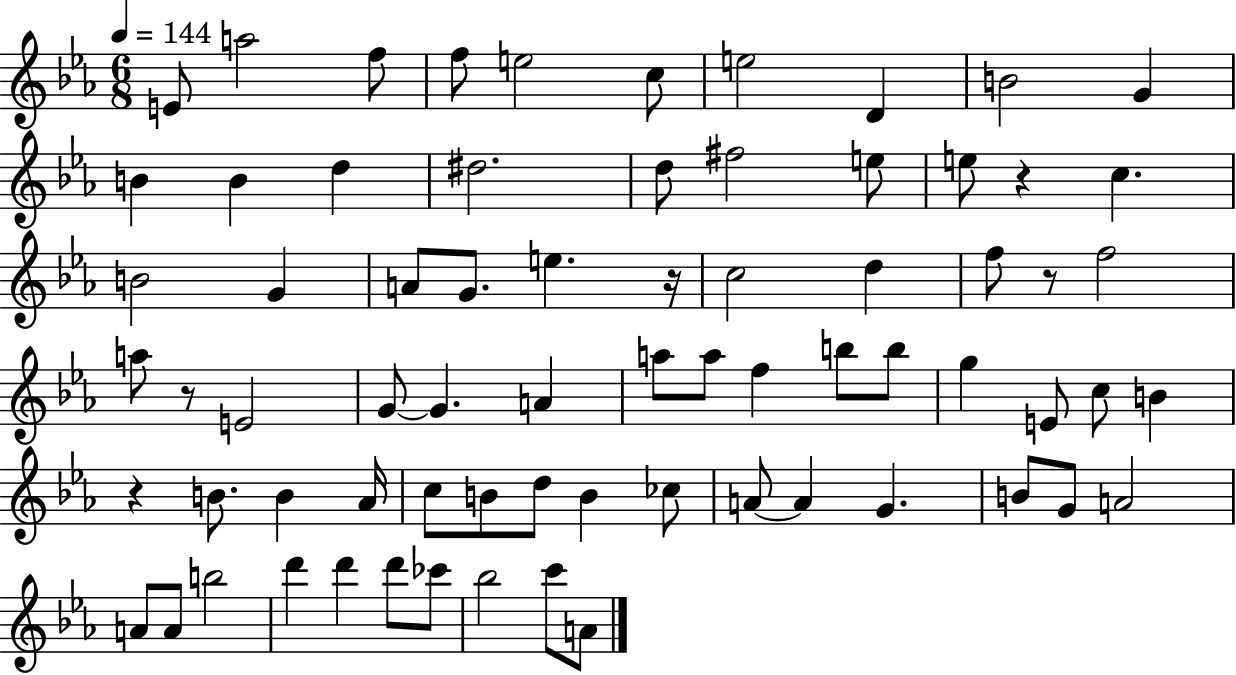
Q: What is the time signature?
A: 6/8